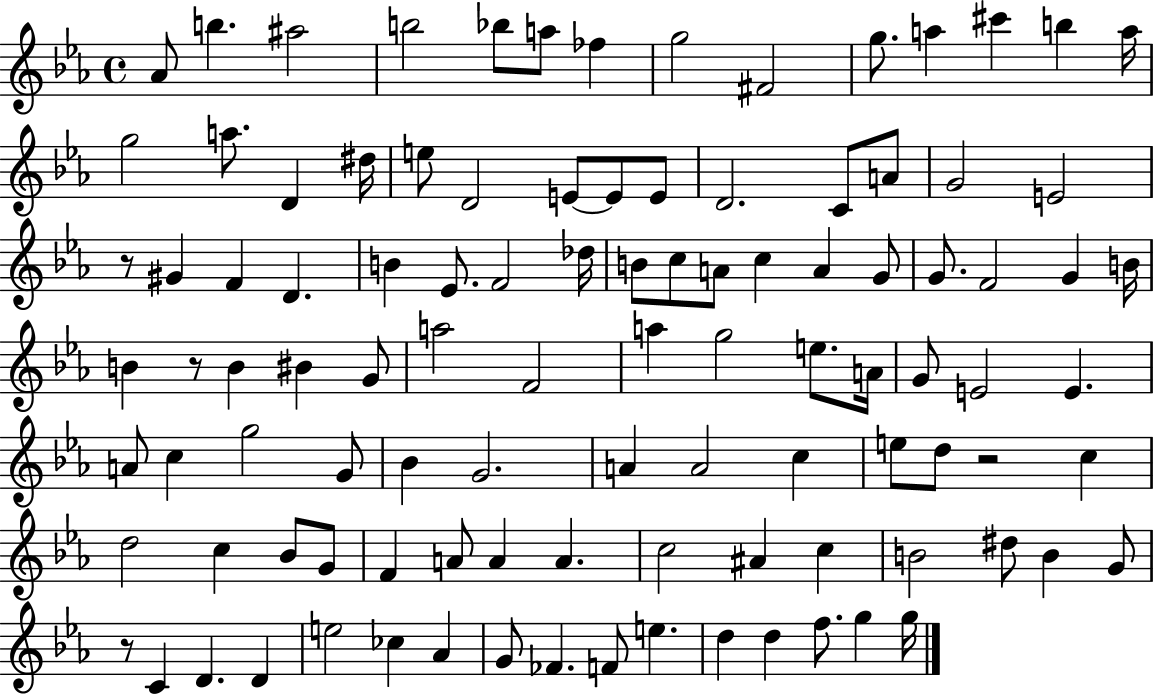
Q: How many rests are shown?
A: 4